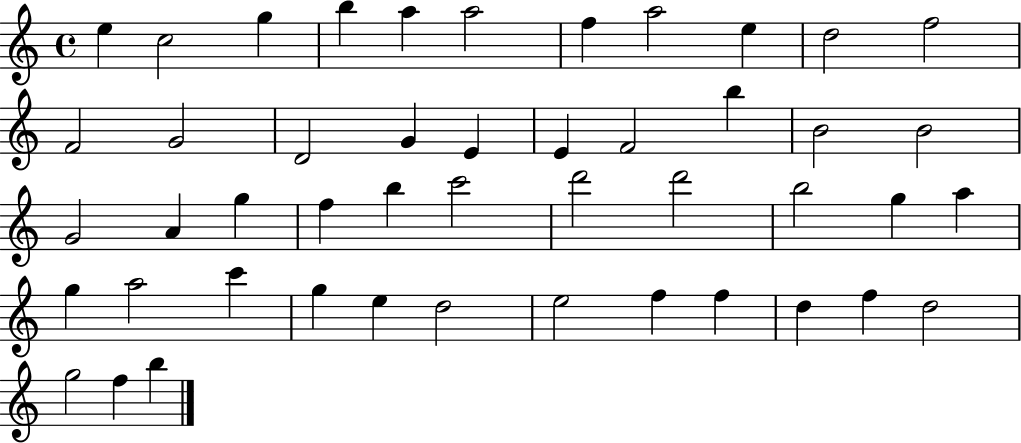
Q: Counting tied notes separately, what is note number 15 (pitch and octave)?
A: G4